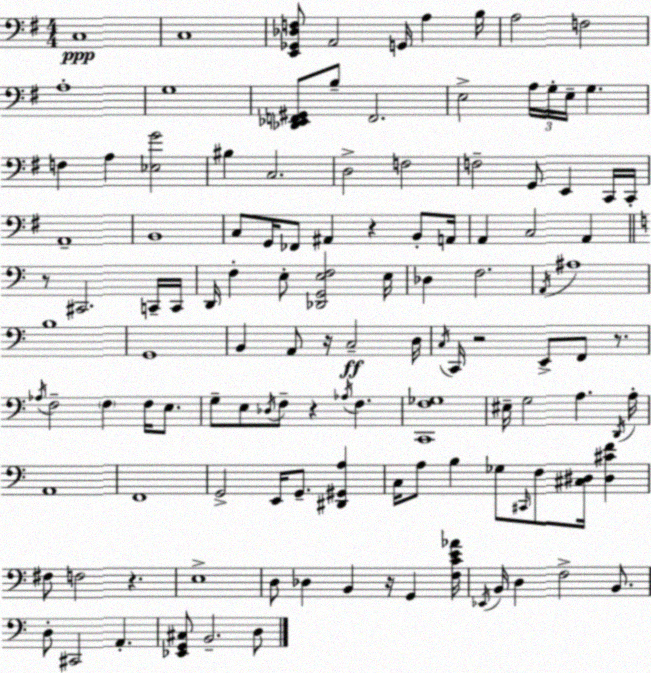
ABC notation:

X:1
T:
M:4/4
L:1/8
K:Em clef=bass
!ppp!C,8 | C,8 | [E,,_G,,_D,=F,] A,,4 =G,,/2 A,2 B,/2 | A,4 =F,4 |
.A,8 | G,8 | [_D,,_E,,=F,,^G,,] !tenuto!B, =F,,6 | !accent!E,4 (3A,/2 .G,/2 !tenuto!E,/2 G,3 |
=F,2 A,2 [_E,G]4 | ^B,2 C,6 | !accent!D,4 =F,4 | !tenuto!=F,4 G,, E,,2 C,,/2 .C,,/2 |
!tenuto!A,,8 | B,,8 | C, G,,/2 _F,, ^A,,2 z2 .B,, =A,,/2 | A,,2 C,4 A,,2 ||
K:Am clef=bass
z ^C,,6 !tenuto!=C,,/2 =C,,/2 | D,,/2 .F,2 .E, [_D,,G,,E,F,]4 E,/2 | _D,2 F,6 | {/A,,/2} ^A,8 |
B,8 | G,,8 | B,,2 A,, z/2 !ff!!tenuto!C,4 D,/2 | {/C,/2} C,,/2 z4 !accent!E,, F,, z3/2 |
{/_A,/2} !tenuto!F,4 F,2 F,/2 E,3/2 | !tenuto!G, E, {/_D,/2} !tenuto!F, z2 {/_A,/2} F,3 | [C,,F,_G,]8 | !tenuto!^E,/2 G,4 A,3 {/D,,/2} .A,/2 |
A,,8 | F,,8 | !accent!G,,4 E,,/2 !tenuto!G,,3/2 [^D,,^G,,A,]2 | C,/2 A, B,2 _G, {^C,,/2} F, [^C,^D,]/2 [^D,^CF]2 |
^F, =F,4 z3 | !accent!E,8 | D, _D,2 B,,2 z/2 G,,2 [F,CE_A]/2 | {/_E,,/2} B,,/2 D,2 !accent!F,4 B,,3/2 |
.D, ^C,,4 .A,,3 | [_E,,G,,^C,] !tenuto!B,,6 D, |]